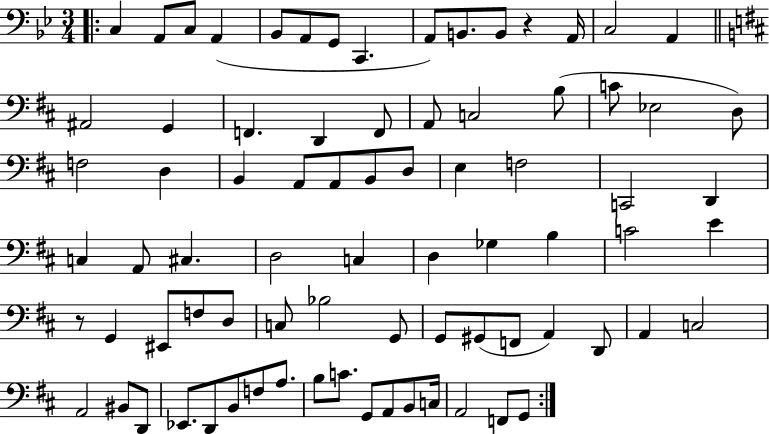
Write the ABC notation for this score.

X:1
T:
M:3/4
L:1/8
K:Bb clef=bass
|: C,2 A,, C, (A,,2 | B,, A,, G,, C,,3 | A,,) =B,,3/2 =B,, z2 A,,/2 | C,4 A,,2 ||
K:D clef=bass
^A,,4 G,,2 | =F,,3 D,,2 =F,, | A,, =C,4 (B, | =C _E,4 D,) |
=F,4 D,2 | B,,2 A,, A,, B,, D, | E,2 =F,4 | =C,,4 D,,2 |
=C,2 A,, ^C,3 | D,4 =C,2 | D,2 _G,2 B,2 | =C4 E2 |
z G,,2 ^E,, =F, D, | =C, _B,4 G,, | G,, (^G,, =F,, A,,2) D,, | A,,2 =C,4 |
A,,4 ^B,, D,, | _E,,3/2 D,, B,, =F, A,3/2 | B, =C3/2 G,, A,, B,, =C,/2 | A,,4 =F,, G,, :|